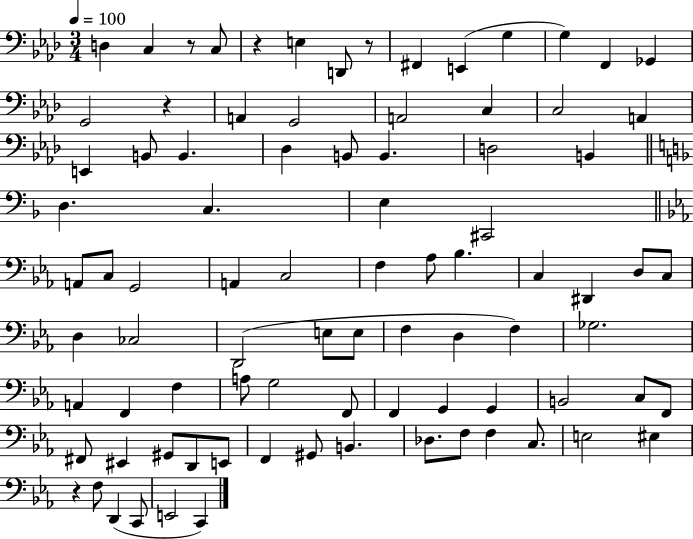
D3/q C3/q R/e C3/e R/q E3/q D2/e R/e F#2/q E2/q G3/q G3/q F2/q Gb2/q G2/h R/q A2/q G2/h A2/h C3/q C3/h A2/q E2/q B2/e B2/q. Db3/q B2/e B2/q. D3/h B2/q D3/q. C3/q. E3/q C#2/h A2/e C3/e G2/h A2/q C3/h F3/q Ab3/e Bb3/q. C3/q D#2/q D3/e C3/e D3/q Cb3/h D2/h E3/e E3/e F3/q D3/q F3/q Gb3/h. A2/q F2/q F3/q A3/e G3/h F2/e F2/q G2/q G2/q B2/h C3/e F2/e F#2/e E#2/q G#2/e D2/e E2/e F2/q G#2/e B2/q. Db3/e. F3/e F3/q C3/e. E3/h E#3/q R/q F3/e D2/q C2/e E2/h C2/q